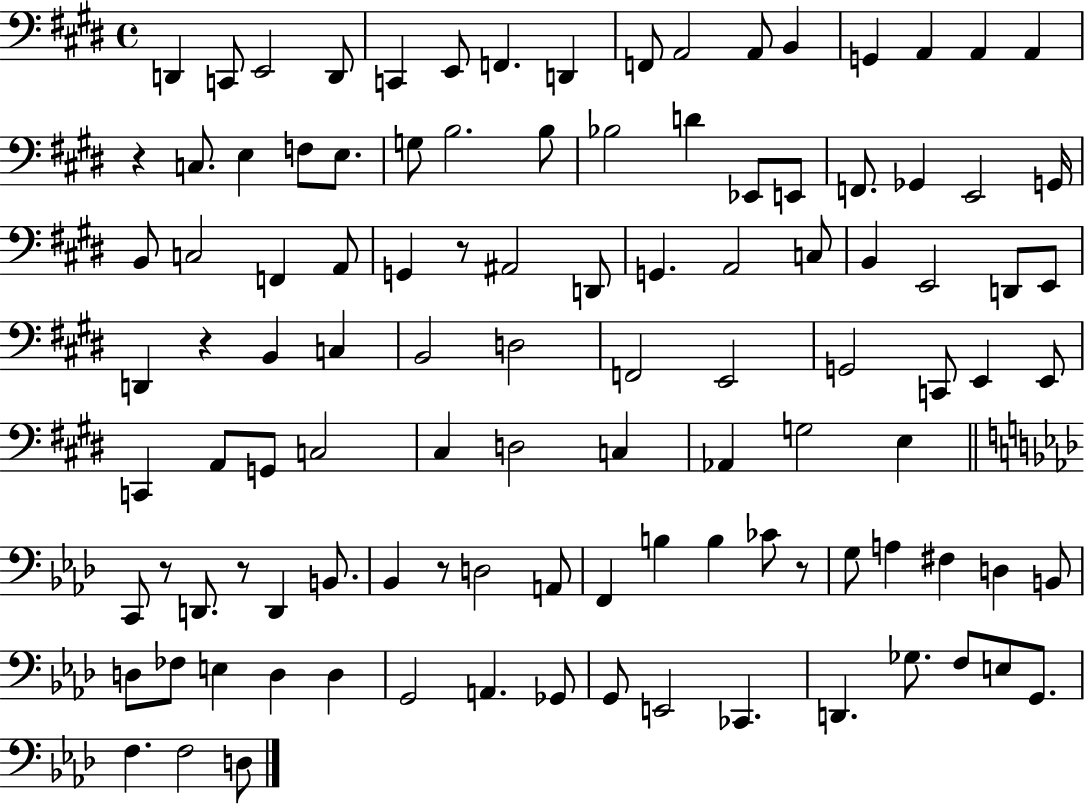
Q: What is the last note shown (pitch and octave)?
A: D3